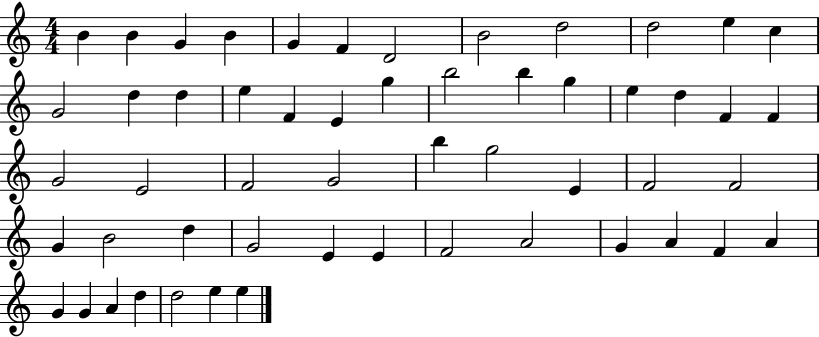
B4/q B4/q G4/q B4/q G4/q F4/q D4/h B4/h D5/h D5/h E5/q C5/q G4/h D5/q D5/q E5/q F4/q E4/q G5/q B5/h B5/q G5/q E5/q D5/q F4/q F4/q G4/h E4/h F4/h G4/h B5/q G5/h E4/q F4/h F4/h G4/q B4/h D5/q G4/h E4/q E4/q F4/h A4/h G4/q A4/q F4/q A4/q G4/q G4/q A4/q D5/q D5/h E5/q E5/q